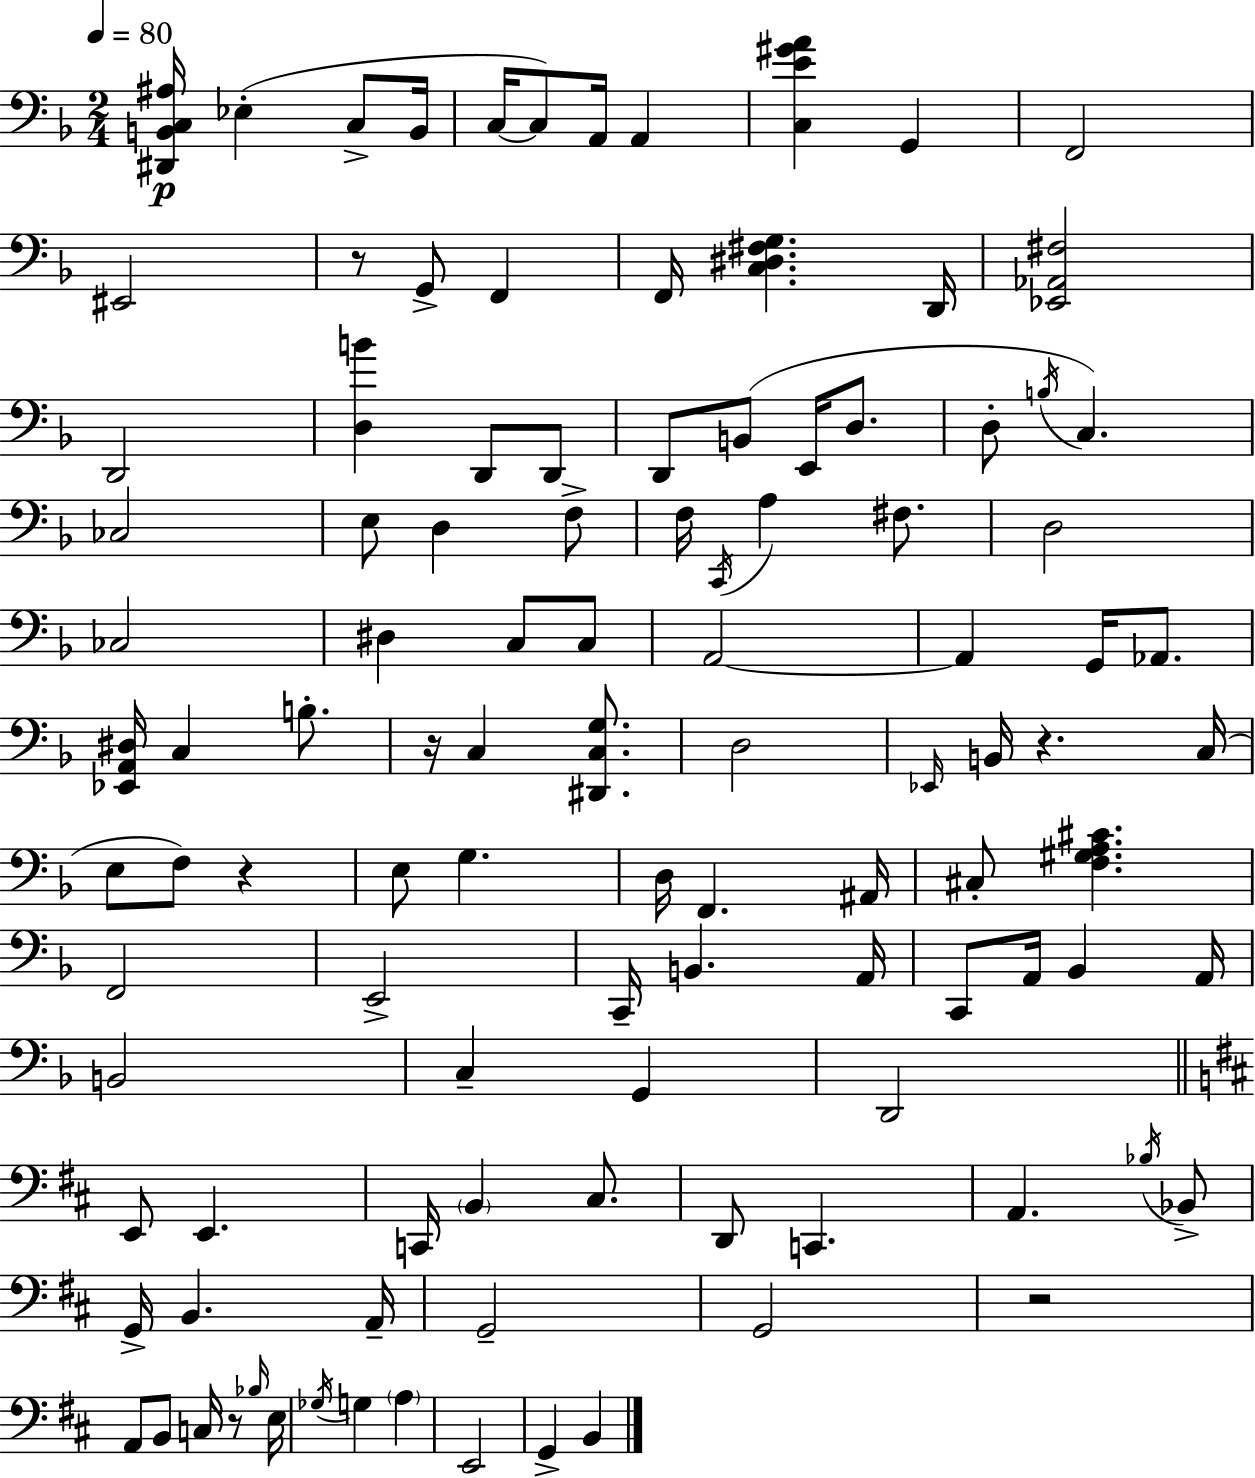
X:1
T:
M:2/4
L:1/8
Q:1/4=80
K:F clef=bass
!p![^D,,=B,,C,^A,]/2 (._E,2 !accent!C, =B,,/2 | C,/2- C,) A,,/2 A,,2 | [C,E^GA]2 =G,,2 | F,,4 |
^E,,4 | z !accent!G,, F,,2 | F,,/2 [C,^D,^F,G,]3 =D,,/2 | [_E,,_A,,^F,]4 |
D,,4 | [D,=B]2 D,, D,, | D,, (=B,, E,,/2 D,3/2 | .D, {/=B,/2} C,3) |
_C,4 | E, D,2 !accent!F, | F,/2 {/C,,/2} A,2 ^F,3/2 | D,4 |
_C,4 | ^D,2 C, C, | A,,4- | A,,2 G,,/2 _A,,3/2 |
[_E,,A,,^D,]/2 C,2 .=B,3/2 | z/2 C,2 [^D,,C,G,]3/2 | D,4 | {_E,,/2} =B,,/2 z3 (C,/2 |
E, F,) z2 | E, G,3 | D,/2 F,,3 ^A,,/2 | .^C, [F,^G,A,^C]3 |
F,,4 | !accent!E,,4 | !tenuto!C,,/2 =B,,3 A,,/2 | C,, A,,/2 B,,2 A,,/2 |
=B,,4 | !tenuto!C,2 G,,2 | D,,4 ||
K:D clef=bass
E,, E,,3 | =C,,/2 B,,2 ^C,3/2 | D,, =C,,3 | A,,3 {/_B,/2} !accent!_B,, |
!accent!G,,/2 B,,3 !tenuto!A,,/2 | !tenuto!G,,4 | G,,4 | z4 |
A,, B,, =C,/2 z {_B,/2} E,/2 | {/_G,/2} =G,2 A,2 | E,,4 | !accent!G,,2 B,,2 |]